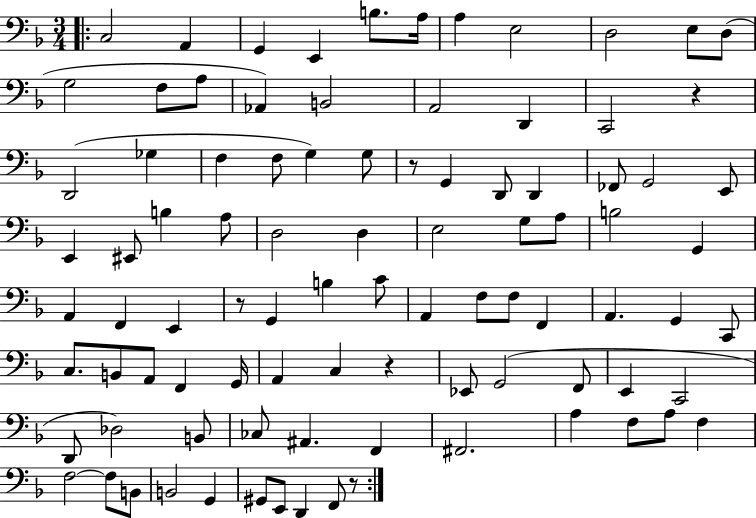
C3/h A2/q G2/q E2/q B3/e. A3/s A3/q E3/h D3/h E3/e D3/e G3/h F3/e A3/e Ab2/q B2/h A2/h D2/q C2/h R/q D2/h Gb3/q F3/q F3/e G3/q G3/e R/e G2/q D2/e D2/q Fb2/e G2/h E2/e E2/q E#2/e B3/q A3/e D3/h D3/q E3/h G3/e A3/e B3/h G2/q A2/q F2/q E2/q R/e G2/q B3/q C4/e A2/q F3/e F3/e F2/q A2/q. G2/q C2/e C3/e. B2/e A2/e F2/q G2/s A2/q C3/q R/q Eb2/e G2/h F2/e E2/q C2/h D2/e Db3/h B2/e Cb3/e A#2/q. F2/q F#2/h. A3/q F3/e A3/e F3/q F3/h F3/e B2/e B2/h G2/q G#2/e E2/e D2/q F2/e R/e